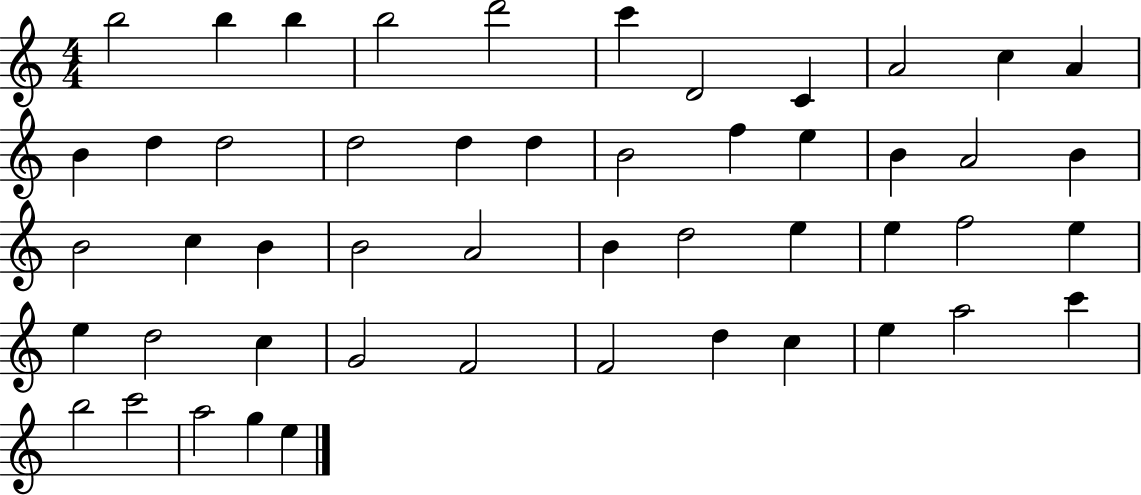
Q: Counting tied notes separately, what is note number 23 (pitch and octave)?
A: B4